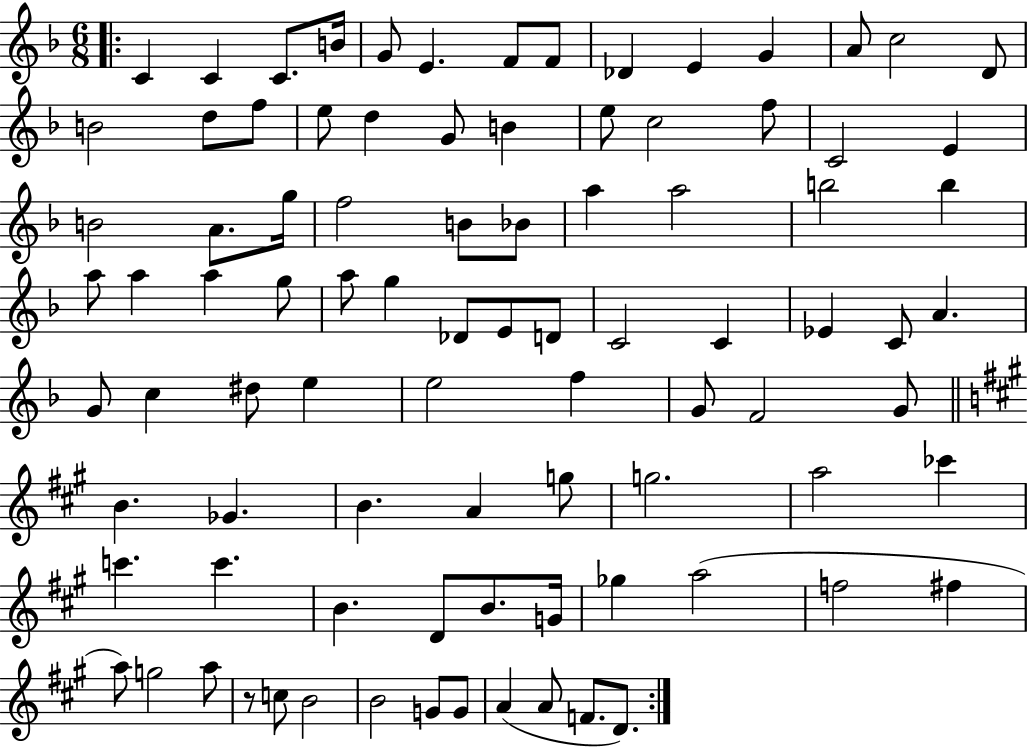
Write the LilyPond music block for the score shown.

{
  \clef treble
  \numericTimeSignature
  \time 6/8
  \key f \major
  \repeat volta 2 { \bar ".|:" c'4 c'4 c'8. b'16 | g'8 e'4. f'8 f'8 | des'4 e'4 g'4 | a'8 c''2 d'8 | \break b'2 d''8 f''8 | e''8 d''4 g'8 b'4 | e''8 c''2 f''8 | c'2 e'4 | \break b'2 a'8. g''16 | f''2 b'8 bes'8 | a''4 a''2 | b''2 b''4 | \break a''8 a''4 a''4 g''8 | a''8 g''4 des'8 e'8 d'8 | c'2 c'4 | ees'4 c'8 a'4. | \break g'8 c''4 dis''8 e''4 | e''2 f''4 | g'8 f'2 g'8 | \bar "||" \break \key a \major b'4. ges'4. | b'4. a'4 g''8 | g''2. | a''2 ces'''4 | \break c'''4. c'''4. | b'4. d'8 b'8. g'16 | ges''4 a''2( | f''2 fis''4 | \break a''8) g''2 a''8 | r8 c''8 b'2 | b'2 g'8 g'8 | a'4( a'8 f'8. d'8.) | \break }
}